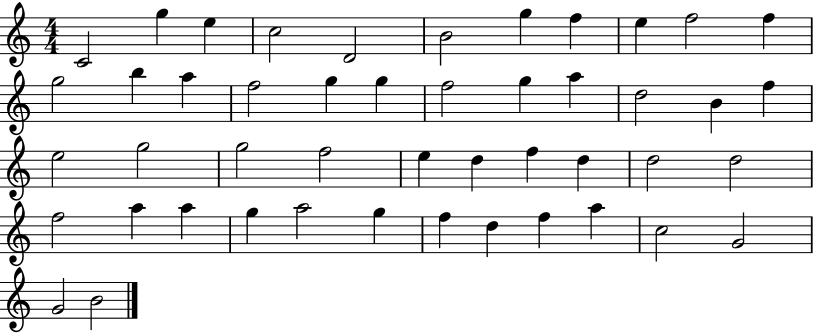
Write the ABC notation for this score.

X:1
T:
M:4/4
L:1/8
K:C
C4 g2 e2 | c4 D4 | B4 g2 f2 | e2 f4 f2 |
g4 b2 a2 | f4 g2 g2 | f4 g2 a2 | d4 B2 f2 |
e4 g4 | g4 f4 | e2 d2 f2 d2 | d4 d4 |
f4 a2 a2 | g2 a4 g2 | f2 d2 f2 a2 | c4 G4 |
G4 B4 |]